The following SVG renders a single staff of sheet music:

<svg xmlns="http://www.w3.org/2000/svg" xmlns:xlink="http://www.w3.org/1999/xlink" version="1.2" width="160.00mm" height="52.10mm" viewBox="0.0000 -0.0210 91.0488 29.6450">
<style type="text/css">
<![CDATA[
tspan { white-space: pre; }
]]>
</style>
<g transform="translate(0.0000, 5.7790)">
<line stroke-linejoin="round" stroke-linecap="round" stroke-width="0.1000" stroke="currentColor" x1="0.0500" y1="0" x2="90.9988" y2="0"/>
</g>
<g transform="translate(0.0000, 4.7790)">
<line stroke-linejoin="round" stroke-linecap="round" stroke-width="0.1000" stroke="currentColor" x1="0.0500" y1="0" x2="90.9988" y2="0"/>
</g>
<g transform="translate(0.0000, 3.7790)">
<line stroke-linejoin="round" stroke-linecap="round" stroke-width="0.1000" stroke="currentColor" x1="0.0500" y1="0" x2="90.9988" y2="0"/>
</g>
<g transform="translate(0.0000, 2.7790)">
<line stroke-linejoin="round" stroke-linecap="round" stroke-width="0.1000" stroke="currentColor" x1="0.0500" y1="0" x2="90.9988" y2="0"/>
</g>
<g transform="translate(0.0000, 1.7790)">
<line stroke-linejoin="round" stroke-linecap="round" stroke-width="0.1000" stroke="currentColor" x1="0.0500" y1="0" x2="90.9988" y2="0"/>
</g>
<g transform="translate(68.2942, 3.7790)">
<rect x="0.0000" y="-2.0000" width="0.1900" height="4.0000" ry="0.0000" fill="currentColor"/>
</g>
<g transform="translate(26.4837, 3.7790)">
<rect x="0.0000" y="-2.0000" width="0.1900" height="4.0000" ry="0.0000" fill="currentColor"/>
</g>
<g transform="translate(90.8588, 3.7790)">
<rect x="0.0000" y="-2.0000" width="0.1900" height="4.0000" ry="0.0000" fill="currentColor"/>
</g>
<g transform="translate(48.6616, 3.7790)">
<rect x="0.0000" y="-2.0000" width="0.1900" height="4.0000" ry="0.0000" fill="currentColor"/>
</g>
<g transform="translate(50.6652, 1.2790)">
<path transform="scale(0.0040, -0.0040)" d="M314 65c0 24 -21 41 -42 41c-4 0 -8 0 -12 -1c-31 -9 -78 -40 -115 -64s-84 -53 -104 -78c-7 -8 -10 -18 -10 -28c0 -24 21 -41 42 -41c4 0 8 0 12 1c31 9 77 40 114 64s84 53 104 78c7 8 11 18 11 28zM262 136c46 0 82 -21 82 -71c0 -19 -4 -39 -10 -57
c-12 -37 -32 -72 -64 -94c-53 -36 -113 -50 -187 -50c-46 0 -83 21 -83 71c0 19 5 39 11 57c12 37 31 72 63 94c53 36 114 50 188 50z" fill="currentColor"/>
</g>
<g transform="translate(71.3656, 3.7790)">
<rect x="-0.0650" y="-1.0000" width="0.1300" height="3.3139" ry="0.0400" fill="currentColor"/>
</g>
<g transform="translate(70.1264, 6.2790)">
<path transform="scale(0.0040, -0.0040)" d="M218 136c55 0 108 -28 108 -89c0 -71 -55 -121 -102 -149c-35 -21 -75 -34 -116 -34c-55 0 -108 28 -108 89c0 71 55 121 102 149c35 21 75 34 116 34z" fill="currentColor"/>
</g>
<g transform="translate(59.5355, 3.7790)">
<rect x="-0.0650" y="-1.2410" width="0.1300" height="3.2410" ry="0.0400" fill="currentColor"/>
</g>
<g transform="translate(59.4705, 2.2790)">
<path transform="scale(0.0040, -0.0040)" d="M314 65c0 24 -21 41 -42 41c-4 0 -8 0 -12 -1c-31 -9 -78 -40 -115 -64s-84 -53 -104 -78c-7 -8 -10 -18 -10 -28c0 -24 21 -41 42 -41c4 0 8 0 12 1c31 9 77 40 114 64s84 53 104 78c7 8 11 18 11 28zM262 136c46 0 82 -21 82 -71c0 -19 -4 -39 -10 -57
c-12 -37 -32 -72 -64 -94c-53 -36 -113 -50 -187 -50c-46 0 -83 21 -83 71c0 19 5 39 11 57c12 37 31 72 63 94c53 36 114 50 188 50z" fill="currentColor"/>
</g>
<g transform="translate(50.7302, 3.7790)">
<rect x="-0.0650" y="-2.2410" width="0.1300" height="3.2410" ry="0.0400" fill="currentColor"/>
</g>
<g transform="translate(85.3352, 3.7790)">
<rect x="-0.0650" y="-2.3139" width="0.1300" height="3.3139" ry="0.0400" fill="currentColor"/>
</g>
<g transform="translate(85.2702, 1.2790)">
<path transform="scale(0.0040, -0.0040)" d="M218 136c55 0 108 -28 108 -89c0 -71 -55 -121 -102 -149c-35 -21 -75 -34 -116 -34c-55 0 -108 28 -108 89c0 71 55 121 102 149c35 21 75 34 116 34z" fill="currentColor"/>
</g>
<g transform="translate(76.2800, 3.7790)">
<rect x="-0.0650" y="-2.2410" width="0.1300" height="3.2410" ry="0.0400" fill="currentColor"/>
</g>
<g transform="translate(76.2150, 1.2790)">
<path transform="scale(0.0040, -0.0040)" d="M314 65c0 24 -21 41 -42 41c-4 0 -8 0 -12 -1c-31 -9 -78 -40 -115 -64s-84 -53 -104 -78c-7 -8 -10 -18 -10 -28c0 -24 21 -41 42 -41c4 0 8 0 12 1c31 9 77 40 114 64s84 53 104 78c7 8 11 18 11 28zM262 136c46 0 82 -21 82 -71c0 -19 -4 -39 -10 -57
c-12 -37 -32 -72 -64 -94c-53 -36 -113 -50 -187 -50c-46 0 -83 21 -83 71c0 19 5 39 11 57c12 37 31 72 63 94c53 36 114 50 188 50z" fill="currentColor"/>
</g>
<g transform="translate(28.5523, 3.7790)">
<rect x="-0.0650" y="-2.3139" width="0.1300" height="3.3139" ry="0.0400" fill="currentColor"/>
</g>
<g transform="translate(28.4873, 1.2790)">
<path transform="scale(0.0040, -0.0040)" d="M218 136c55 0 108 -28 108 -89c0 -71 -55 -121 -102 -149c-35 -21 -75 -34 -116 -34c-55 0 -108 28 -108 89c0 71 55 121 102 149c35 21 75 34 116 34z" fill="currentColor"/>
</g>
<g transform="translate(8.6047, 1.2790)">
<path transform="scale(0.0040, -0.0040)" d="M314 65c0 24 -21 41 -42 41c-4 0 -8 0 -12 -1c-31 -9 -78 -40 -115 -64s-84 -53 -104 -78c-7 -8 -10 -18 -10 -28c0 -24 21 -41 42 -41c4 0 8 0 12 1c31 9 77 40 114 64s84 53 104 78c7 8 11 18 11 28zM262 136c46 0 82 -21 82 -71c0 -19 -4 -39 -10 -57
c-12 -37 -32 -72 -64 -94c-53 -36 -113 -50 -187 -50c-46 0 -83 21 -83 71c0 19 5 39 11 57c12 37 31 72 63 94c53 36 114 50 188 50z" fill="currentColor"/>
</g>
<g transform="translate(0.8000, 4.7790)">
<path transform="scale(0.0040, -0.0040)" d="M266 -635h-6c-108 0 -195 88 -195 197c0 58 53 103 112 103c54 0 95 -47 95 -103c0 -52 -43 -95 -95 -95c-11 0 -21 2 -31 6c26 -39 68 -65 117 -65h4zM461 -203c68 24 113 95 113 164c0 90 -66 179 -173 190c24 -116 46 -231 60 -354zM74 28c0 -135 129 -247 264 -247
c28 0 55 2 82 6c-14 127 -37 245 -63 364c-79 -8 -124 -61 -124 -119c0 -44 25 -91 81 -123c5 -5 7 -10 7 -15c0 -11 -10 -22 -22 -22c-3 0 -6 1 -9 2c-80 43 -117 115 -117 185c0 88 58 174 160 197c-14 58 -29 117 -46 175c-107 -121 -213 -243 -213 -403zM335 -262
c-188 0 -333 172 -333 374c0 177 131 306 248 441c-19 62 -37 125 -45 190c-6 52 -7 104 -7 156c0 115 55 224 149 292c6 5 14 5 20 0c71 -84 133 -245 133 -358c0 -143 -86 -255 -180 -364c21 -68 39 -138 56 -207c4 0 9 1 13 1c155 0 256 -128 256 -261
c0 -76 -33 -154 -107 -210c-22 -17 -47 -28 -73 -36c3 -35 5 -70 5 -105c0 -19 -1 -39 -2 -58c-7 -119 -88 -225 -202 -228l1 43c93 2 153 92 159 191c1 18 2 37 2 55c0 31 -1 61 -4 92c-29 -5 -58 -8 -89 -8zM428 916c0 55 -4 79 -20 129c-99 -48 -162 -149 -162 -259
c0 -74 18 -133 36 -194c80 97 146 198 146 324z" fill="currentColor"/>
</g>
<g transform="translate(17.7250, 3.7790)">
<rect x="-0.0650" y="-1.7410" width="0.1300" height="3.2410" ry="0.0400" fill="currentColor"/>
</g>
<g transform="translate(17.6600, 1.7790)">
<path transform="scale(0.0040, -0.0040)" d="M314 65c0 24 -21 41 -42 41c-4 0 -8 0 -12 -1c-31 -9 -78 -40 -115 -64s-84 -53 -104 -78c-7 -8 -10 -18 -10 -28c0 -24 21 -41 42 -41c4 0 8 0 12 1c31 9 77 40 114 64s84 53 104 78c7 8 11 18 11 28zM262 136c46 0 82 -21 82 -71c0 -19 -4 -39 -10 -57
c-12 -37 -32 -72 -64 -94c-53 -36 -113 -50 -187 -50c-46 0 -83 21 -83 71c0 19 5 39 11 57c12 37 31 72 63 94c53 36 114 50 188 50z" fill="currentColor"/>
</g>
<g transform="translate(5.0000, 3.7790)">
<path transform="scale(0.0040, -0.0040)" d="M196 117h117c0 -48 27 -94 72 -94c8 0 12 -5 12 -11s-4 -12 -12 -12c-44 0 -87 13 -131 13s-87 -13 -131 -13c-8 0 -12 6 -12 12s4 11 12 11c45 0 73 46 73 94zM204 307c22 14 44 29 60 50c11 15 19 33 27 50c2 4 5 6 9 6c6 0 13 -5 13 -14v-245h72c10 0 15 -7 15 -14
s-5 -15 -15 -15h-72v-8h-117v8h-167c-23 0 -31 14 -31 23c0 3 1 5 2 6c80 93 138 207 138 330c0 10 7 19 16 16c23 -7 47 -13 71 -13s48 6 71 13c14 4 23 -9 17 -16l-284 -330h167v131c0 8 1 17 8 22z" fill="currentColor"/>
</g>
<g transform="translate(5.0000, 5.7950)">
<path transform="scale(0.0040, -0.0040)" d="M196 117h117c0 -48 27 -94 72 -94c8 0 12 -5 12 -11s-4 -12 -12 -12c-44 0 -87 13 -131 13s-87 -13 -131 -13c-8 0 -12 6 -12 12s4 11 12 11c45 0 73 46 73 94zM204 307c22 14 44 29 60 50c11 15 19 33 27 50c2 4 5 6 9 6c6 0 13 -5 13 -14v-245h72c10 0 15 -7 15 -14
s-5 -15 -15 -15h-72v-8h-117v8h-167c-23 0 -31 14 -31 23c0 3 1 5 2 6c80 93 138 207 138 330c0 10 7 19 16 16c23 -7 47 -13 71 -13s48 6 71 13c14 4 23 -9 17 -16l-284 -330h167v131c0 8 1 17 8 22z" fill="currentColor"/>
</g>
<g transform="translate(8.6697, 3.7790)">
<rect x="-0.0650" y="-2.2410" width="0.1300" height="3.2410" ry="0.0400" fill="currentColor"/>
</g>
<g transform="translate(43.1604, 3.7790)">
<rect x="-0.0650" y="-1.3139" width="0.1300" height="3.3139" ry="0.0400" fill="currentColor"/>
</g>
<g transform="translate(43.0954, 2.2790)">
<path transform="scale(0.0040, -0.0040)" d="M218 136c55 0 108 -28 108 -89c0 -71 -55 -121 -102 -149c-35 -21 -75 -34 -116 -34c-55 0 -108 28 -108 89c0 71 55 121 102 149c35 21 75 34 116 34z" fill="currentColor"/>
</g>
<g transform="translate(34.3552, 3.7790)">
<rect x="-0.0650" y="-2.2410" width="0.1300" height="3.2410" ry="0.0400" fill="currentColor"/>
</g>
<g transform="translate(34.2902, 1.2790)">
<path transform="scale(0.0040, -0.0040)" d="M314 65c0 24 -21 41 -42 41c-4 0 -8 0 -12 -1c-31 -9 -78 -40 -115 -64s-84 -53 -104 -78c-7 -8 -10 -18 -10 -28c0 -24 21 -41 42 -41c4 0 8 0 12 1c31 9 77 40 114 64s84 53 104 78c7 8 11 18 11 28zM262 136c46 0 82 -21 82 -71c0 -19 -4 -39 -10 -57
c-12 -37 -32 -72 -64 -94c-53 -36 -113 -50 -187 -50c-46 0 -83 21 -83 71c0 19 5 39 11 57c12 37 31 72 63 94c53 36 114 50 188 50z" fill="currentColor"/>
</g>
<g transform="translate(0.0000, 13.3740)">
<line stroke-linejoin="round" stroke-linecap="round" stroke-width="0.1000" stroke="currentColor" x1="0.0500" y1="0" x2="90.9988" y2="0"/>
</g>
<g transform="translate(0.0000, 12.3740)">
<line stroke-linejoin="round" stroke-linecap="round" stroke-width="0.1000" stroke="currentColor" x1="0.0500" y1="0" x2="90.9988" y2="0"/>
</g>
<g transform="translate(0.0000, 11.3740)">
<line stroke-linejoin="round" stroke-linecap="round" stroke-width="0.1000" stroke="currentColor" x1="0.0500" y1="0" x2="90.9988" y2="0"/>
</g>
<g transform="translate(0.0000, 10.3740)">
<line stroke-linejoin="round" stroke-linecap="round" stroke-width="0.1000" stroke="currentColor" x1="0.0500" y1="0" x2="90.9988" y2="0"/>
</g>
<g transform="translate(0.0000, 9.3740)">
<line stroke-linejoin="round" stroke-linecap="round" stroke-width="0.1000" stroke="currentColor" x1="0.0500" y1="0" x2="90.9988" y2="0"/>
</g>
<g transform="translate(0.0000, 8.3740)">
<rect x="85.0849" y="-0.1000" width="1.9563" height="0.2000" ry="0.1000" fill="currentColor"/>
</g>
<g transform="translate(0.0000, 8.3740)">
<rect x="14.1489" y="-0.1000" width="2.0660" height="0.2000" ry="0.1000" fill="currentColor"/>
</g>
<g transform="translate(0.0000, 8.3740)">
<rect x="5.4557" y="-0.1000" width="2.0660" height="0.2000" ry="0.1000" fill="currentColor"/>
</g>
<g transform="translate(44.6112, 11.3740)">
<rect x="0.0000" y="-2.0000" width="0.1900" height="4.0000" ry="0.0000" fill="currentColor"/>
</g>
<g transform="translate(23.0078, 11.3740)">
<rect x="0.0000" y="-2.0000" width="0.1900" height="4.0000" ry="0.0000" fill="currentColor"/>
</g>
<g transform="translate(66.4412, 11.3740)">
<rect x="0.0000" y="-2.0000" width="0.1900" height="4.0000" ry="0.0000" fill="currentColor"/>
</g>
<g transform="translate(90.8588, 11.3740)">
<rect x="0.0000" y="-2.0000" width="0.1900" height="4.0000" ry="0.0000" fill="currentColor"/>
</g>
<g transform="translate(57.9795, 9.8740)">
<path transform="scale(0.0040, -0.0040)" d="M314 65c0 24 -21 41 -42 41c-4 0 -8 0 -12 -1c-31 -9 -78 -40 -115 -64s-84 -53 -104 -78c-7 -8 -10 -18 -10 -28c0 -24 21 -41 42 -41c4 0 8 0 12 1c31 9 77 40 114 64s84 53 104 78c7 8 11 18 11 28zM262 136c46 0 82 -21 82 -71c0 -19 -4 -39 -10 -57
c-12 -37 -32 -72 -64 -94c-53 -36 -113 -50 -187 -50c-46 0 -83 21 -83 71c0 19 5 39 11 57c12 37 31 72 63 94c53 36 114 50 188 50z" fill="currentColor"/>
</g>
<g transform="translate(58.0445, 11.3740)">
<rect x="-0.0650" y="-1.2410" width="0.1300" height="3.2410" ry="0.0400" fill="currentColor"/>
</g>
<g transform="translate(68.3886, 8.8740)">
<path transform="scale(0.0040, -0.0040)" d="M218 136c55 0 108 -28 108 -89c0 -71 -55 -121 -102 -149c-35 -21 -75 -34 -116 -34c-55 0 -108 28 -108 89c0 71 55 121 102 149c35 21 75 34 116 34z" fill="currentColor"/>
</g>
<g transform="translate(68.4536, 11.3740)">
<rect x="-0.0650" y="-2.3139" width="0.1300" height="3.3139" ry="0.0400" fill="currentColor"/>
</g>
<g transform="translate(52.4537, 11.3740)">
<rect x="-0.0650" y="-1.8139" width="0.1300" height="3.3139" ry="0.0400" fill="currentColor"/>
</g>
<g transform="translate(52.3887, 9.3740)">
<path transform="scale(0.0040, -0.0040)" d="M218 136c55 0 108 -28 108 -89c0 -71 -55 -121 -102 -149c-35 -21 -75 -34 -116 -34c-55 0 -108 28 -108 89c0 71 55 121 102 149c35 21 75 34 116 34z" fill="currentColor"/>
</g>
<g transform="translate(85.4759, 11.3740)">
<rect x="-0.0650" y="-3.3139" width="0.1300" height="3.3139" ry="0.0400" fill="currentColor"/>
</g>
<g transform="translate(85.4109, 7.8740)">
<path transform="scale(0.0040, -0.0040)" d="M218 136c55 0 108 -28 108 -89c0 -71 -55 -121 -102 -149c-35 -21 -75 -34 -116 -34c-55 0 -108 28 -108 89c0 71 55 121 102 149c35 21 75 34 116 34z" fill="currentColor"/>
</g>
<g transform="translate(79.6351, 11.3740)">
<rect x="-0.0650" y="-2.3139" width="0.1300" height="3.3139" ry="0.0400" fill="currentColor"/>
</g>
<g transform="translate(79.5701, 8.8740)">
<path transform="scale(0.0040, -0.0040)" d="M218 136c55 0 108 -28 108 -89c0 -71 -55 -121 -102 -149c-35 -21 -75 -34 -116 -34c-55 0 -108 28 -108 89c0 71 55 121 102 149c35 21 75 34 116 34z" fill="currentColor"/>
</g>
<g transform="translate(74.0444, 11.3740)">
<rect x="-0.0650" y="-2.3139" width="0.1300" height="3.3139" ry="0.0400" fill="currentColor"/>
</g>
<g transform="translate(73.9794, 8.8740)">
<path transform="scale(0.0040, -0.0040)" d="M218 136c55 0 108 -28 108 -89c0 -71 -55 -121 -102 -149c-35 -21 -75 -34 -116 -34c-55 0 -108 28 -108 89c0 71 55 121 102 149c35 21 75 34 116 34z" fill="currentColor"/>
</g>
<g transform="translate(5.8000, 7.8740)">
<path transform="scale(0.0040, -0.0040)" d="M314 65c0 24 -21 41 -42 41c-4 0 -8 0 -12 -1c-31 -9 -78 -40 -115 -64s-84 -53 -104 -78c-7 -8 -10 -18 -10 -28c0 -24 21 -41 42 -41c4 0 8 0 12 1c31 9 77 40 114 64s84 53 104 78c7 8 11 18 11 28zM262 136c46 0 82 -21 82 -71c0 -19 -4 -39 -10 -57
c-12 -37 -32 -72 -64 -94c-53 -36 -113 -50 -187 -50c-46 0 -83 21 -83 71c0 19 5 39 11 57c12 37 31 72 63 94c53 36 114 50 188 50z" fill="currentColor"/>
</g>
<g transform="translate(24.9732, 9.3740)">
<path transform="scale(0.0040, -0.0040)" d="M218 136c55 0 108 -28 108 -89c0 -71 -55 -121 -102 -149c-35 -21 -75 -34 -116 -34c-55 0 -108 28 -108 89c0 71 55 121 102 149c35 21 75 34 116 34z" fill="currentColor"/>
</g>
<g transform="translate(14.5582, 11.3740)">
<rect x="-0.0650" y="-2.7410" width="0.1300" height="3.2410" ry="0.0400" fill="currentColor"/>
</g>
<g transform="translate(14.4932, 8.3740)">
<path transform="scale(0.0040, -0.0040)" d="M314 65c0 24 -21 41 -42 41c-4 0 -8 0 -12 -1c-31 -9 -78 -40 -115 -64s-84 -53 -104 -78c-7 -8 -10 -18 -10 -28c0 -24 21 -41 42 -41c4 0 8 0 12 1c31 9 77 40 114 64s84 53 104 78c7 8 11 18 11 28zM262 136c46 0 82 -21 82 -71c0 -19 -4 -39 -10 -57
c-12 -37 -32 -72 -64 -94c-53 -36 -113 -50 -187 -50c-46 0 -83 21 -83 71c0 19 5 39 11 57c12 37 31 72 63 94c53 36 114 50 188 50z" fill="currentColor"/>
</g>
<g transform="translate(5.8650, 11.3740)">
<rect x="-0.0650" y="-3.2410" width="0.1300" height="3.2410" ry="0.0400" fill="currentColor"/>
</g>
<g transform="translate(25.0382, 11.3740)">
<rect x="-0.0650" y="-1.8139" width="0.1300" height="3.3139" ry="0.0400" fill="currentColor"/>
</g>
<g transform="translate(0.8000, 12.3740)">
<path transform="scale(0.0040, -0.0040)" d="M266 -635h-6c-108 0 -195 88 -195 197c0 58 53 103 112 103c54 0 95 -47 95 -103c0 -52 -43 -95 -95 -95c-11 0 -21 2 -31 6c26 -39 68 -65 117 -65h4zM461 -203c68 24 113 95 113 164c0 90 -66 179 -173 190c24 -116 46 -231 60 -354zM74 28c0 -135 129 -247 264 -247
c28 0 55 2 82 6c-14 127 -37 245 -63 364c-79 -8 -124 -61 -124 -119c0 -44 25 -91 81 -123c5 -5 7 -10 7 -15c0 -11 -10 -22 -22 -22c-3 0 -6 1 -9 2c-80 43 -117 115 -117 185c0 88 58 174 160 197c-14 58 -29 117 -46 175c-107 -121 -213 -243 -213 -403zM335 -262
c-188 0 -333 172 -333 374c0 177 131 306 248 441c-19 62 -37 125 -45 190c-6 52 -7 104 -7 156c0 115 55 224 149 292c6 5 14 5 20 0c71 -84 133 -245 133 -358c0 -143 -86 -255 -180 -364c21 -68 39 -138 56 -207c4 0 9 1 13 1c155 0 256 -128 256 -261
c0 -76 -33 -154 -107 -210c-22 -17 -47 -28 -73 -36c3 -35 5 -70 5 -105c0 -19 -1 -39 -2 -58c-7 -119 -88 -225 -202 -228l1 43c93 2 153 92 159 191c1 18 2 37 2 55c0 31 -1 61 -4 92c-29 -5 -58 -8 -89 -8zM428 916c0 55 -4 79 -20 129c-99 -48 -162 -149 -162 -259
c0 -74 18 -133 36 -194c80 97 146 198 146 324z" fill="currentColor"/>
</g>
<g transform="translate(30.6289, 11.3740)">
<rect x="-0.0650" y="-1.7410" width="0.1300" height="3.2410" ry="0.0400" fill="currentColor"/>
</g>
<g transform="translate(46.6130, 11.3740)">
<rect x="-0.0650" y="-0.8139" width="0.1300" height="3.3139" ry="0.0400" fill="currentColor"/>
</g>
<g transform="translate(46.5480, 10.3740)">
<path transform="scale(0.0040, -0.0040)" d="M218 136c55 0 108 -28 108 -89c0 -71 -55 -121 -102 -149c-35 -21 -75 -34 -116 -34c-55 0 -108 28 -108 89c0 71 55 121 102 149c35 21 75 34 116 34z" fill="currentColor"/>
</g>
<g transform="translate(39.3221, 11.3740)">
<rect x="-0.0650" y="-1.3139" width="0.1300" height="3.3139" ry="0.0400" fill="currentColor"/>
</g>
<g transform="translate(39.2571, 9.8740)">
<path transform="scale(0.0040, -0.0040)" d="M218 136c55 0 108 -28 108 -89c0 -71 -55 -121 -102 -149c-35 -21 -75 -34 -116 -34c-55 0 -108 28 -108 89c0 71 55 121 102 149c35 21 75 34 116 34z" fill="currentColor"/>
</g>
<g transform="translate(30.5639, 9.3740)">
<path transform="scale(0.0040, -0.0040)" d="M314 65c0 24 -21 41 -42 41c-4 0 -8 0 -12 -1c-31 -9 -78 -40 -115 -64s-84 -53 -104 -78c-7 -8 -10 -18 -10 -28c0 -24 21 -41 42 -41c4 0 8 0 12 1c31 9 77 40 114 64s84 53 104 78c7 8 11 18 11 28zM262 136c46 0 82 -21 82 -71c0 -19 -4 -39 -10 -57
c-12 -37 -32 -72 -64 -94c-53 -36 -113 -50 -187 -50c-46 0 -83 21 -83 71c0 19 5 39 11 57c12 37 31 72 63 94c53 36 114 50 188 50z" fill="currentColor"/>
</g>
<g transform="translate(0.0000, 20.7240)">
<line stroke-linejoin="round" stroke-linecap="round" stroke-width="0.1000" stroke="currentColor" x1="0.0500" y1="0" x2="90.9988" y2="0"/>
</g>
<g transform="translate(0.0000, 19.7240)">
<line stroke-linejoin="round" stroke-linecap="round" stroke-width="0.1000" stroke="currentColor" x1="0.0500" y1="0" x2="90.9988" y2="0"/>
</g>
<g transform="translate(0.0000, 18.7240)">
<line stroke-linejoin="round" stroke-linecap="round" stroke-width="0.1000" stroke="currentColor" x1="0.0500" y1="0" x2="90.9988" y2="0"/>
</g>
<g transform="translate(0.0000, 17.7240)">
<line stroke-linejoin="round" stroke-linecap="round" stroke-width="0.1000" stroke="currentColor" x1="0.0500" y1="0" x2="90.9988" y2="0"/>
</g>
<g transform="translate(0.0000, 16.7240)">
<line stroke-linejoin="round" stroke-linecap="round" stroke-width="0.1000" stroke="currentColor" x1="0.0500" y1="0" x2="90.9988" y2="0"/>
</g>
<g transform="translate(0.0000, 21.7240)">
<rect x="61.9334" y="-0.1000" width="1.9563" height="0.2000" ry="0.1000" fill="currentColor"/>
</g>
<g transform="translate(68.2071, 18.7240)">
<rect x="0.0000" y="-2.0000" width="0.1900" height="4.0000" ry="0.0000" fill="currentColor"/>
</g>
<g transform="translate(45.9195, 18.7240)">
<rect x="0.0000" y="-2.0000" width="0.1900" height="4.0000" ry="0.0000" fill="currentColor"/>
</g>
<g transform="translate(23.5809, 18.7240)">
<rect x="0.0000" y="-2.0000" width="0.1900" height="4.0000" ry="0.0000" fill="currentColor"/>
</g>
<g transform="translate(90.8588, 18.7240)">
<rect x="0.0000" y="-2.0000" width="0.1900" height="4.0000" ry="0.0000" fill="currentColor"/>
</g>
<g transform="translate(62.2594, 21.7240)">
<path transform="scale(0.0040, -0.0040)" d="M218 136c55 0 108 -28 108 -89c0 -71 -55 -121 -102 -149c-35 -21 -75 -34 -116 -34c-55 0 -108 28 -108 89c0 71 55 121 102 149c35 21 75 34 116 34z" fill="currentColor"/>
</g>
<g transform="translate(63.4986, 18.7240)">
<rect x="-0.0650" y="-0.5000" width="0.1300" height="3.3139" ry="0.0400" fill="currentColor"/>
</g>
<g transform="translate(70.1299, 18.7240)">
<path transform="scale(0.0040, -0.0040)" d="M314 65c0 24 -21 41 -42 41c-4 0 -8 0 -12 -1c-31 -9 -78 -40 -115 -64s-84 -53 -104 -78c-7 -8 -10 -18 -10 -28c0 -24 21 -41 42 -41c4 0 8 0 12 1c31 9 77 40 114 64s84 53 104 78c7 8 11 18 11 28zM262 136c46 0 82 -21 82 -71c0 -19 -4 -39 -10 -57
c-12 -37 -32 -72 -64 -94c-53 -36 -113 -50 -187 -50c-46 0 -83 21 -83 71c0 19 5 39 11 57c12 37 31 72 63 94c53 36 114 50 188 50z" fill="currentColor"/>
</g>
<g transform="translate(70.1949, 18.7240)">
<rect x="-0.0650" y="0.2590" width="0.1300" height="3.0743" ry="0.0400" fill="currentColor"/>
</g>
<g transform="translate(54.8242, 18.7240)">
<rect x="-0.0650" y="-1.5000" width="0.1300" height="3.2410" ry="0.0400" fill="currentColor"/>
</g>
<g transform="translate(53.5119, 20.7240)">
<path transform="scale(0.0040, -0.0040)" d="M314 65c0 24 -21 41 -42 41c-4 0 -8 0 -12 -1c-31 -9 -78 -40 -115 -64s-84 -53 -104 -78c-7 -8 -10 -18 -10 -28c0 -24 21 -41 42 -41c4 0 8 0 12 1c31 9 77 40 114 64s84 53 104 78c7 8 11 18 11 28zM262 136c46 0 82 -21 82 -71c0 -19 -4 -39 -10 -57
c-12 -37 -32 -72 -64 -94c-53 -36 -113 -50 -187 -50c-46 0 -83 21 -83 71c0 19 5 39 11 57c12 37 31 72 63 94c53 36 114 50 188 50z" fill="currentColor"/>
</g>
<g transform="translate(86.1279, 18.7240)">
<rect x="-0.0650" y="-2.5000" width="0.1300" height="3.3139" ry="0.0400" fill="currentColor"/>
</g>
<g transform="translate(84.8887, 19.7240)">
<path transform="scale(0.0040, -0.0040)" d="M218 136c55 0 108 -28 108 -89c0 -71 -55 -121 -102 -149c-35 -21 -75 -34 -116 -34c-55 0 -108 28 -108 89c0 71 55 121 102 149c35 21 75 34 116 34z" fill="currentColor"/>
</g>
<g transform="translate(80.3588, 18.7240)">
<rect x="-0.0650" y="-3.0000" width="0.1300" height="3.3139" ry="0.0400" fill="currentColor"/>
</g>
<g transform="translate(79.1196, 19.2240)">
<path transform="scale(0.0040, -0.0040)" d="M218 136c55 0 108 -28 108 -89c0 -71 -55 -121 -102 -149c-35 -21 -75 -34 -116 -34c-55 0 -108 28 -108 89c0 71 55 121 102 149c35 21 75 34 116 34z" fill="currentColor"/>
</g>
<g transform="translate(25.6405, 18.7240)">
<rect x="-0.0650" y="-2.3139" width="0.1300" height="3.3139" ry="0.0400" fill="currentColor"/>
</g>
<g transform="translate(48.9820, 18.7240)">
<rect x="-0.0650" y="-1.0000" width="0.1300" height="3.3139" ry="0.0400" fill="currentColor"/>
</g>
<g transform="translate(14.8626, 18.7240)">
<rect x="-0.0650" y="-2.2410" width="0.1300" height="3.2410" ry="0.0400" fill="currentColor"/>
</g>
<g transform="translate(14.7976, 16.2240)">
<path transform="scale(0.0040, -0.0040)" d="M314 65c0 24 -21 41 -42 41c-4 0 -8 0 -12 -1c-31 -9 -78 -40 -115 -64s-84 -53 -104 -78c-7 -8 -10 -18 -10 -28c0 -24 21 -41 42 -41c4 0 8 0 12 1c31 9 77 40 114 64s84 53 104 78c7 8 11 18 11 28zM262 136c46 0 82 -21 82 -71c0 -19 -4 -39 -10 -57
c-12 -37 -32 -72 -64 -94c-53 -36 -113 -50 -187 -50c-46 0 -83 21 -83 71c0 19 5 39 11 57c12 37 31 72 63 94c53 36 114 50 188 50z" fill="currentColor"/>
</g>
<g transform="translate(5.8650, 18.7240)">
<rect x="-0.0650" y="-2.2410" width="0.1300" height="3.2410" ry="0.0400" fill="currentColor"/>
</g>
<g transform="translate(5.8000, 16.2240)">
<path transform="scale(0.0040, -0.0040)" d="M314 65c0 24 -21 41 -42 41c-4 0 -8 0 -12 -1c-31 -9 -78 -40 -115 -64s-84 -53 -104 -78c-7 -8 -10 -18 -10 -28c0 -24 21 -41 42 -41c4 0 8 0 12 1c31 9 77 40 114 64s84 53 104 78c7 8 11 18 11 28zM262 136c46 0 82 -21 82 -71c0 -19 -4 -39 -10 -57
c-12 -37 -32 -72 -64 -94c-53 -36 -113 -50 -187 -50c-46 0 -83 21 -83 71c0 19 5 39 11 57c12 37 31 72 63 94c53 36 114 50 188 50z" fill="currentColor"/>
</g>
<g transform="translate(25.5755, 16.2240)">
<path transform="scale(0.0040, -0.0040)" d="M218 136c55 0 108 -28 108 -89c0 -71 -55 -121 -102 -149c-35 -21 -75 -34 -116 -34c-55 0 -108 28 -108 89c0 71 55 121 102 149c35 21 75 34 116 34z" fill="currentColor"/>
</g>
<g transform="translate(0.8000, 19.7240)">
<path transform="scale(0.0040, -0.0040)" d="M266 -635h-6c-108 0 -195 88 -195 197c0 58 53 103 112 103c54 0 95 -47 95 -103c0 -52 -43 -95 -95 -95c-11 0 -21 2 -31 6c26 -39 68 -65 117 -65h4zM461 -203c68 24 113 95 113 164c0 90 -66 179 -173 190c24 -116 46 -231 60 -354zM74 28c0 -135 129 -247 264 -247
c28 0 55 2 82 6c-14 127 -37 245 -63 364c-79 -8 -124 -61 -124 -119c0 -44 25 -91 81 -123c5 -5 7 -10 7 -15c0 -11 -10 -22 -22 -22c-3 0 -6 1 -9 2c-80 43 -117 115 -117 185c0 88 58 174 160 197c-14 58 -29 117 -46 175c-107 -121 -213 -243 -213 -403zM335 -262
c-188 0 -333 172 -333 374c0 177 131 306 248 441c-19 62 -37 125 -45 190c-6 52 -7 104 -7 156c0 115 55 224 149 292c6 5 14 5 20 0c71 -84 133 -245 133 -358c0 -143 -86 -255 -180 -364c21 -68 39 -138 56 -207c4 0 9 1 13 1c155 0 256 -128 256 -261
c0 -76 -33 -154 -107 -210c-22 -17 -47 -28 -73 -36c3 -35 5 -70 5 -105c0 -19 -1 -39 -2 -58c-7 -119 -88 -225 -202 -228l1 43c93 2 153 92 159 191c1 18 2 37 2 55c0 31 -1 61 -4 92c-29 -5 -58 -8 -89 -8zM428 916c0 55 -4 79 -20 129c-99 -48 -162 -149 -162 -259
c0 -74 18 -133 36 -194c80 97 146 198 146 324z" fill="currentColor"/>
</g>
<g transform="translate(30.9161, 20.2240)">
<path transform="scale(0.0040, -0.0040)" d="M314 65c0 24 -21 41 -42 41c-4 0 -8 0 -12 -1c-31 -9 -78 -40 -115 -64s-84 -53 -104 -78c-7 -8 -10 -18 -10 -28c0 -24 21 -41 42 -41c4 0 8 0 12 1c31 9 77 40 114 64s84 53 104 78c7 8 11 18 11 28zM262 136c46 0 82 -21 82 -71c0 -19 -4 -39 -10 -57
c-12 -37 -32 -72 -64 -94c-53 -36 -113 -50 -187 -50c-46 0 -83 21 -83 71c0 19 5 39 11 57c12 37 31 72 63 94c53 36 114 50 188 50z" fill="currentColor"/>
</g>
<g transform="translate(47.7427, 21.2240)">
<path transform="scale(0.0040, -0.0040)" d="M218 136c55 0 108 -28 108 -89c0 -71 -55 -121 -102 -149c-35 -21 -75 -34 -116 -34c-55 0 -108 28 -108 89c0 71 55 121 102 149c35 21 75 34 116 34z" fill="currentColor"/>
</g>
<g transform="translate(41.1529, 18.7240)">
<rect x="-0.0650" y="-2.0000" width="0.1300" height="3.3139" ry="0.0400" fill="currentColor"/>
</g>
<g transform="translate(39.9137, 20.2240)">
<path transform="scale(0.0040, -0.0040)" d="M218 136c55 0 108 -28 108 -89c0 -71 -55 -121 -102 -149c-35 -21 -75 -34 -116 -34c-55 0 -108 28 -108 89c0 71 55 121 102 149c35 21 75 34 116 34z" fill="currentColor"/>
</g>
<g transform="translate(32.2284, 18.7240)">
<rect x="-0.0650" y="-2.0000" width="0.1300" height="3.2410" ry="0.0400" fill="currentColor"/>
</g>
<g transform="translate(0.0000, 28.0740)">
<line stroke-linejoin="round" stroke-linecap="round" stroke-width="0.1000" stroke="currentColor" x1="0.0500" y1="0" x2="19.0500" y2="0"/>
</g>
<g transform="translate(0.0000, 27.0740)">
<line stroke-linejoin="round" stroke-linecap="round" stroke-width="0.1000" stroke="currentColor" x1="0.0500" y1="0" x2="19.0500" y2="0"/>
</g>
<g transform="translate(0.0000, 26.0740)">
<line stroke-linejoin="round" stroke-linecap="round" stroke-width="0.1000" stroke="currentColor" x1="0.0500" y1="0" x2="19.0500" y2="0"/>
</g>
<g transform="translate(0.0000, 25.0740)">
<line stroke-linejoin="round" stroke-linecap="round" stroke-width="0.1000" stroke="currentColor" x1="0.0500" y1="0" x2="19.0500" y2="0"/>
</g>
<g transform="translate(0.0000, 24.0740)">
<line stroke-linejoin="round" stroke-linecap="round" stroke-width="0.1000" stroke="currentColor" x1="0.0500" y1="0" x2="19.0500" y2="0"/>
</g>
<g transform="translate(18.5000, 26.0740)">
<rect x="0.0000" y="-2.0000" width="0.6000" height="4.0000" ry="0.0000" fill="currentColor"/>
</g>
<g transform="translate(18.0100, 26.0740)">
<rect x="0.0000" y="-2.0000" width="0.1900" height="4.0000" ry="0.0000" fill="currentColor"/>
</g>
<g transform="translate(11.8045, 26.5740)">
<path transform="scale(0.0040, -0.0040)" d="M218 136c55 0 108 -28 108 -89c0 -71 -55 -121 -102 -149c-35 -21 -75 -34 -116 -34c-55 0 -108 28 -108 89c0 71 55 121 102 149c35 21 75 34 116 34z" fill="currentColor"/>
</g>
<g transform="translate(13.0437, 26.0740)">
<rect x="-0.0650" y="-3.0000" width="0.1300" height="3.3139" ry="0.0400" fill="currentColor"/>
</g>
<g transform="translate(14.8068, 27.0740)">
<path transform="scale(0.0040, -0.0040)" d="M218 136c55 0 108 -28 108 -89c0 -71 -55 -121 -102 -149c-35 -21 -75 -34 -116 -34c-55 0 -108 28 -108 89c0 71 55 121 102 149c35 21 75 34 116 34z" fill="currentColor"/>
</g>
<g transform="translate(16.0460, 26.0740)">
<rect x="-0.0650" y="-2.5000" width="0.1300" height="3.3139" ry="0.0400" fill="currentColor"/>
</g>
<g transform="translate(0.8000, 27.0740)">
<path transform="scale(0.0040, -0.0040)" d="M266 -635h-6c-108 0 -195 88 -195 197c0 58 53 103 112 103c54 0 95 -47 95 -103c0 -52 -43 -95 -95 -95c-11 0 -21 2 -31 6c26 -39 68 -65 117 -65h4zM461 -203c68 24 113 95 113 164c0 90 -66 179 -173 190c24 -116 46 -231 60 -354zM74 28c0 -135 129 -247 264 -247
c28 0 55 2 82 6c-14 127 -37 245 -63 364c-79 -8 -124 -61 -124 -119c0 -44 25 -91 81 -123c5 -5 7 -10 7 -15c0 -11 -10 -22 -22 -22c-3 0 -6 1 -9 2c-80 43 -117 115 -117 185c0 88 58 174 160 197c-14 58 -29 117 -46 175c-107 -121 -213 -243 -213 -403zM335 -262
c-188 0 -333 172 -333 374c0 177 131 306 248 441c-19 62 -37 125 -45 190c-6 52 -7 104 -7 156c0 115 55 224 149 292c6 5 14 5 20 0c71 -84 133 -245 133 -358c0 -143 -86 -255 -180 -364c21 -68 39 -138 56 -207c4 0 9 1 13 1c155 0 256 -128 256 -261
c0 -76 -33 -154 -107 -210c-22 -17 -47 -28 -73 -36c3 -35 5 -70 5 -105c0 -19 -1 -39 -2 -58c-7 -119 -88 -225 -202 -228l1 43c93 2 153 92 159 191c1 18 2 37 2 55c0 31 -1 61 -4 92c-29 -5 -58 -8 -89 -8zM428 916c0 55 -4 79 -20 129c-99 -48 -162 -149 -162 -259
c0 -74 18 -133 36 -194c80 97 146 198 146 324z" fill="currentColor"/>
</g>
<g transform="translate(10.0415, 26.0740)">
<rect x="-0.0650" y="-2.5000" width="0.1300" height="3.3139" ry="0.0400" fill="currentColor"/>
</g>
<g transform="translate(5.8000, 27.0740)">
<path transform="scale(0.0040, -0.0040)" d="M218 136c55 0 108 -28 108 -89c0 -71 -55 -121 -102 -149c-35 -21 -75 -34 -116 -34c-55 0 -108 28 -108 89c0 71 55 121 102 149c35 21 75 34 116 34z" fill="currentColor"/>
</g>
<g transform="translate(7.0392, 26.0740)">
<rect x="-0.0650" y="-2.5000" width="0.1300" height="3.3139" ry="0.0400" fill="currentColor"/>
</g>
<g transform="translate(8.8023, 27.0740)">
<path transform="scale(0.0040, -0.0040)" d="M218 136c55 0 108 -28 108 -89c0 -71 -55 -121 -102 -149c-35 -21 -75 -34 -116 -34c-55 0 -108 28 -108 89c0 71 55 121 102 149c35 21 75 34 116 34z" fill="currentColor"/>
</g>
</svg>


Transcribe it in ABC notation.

X:1
T:
M:4/4
L:1/8
K:C
g4 f4 | g2 g4 e2 | g4 e4 | D2 g4 g2 |
b4 a4 | f2 f4 e2 | d2 f2 e4 | g2 g2 g2 b2 |
g4 g4 | g2 F4 F2 | D2 E4 C2 | B4 A2 G2 |
G2 G2 A2 G2 |]